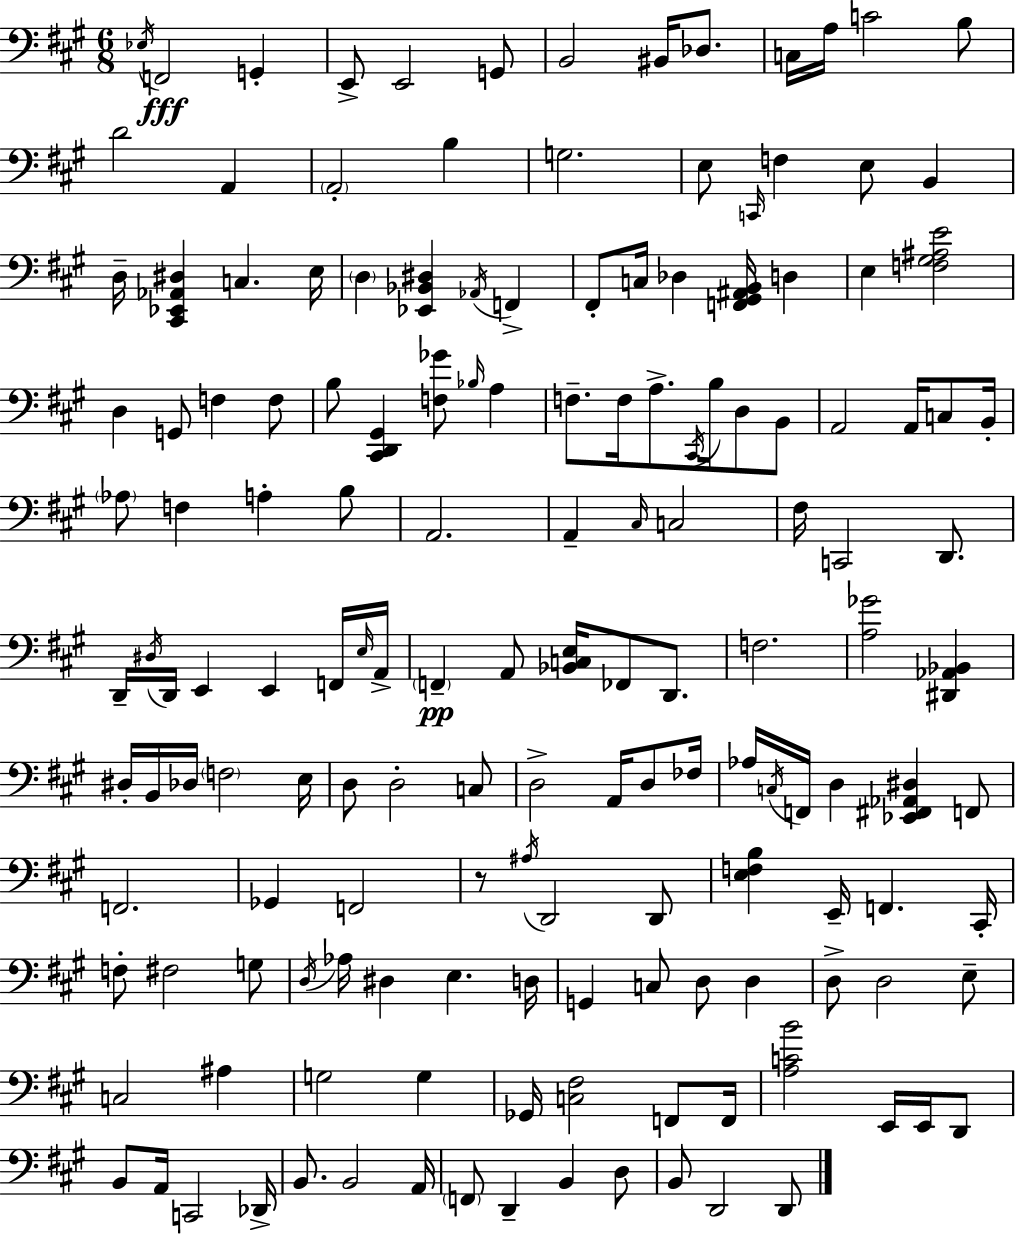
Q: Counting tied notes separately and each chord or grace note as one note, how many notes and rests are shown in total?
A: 155